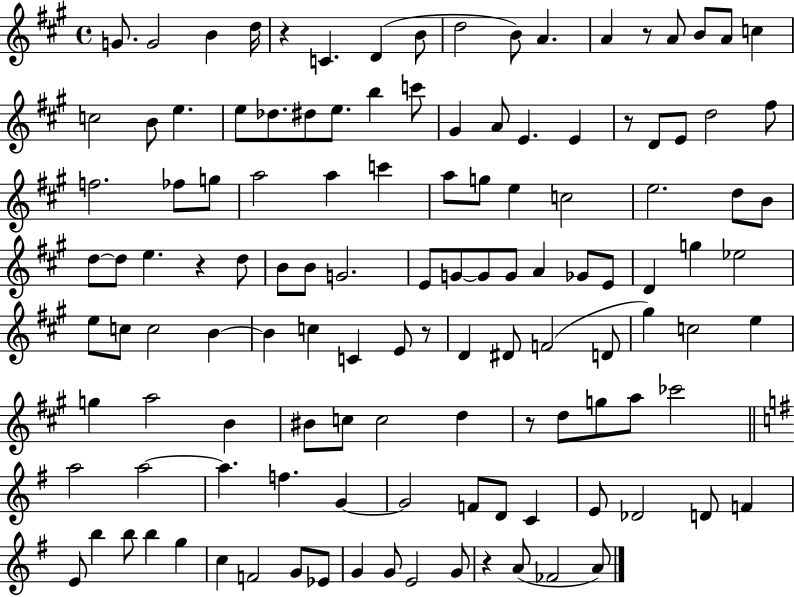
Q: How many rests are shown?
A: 7